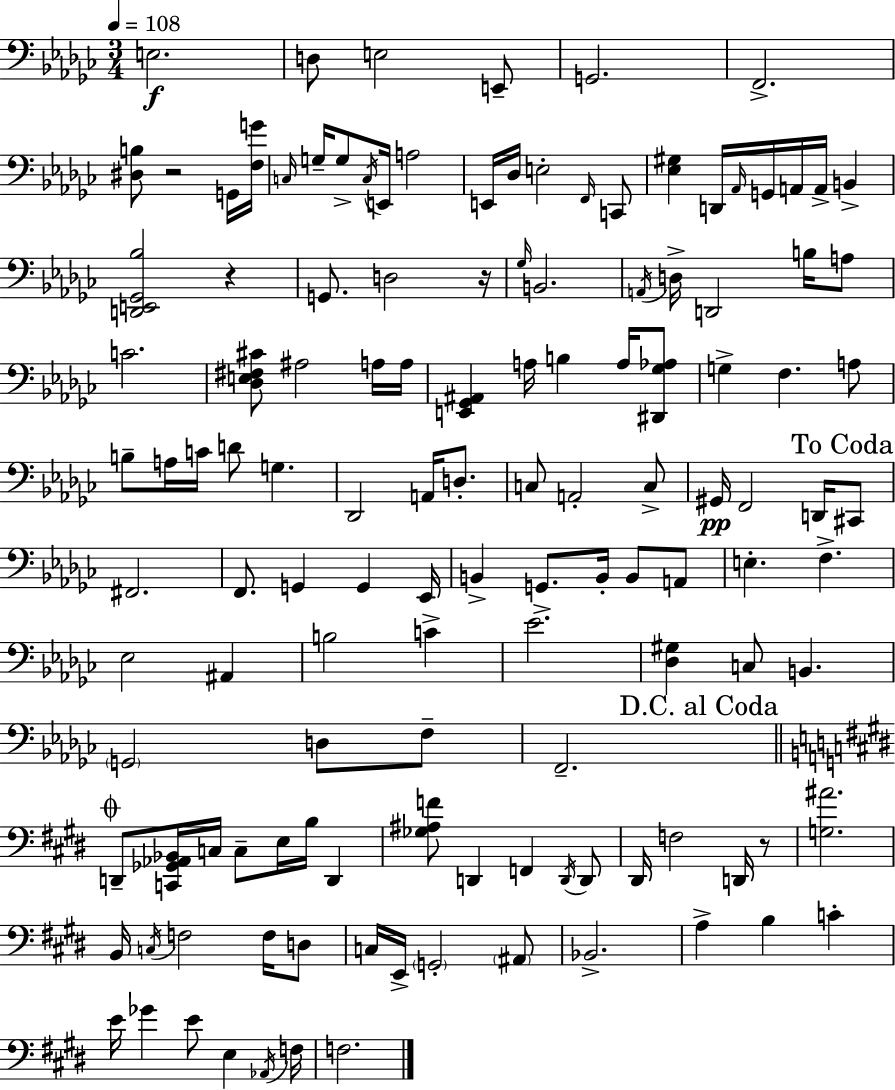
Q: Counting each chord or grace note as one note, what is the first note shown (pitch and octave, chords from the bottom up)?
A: E3